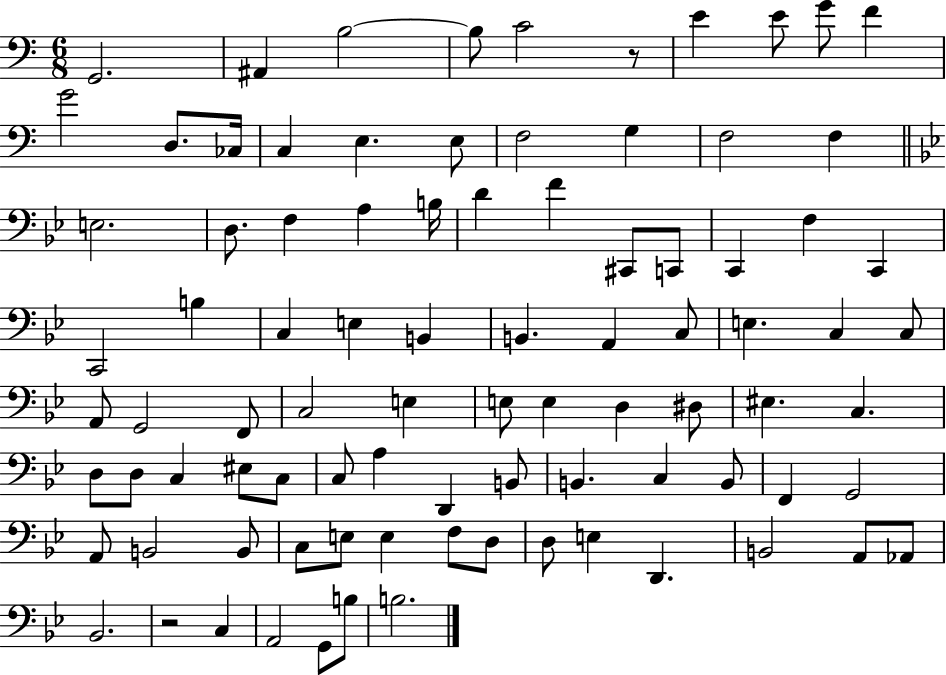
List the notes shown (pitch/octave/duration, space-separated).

G2/h. A#2/q B3/h B3/e C4/h R/e E4/q E4/e G4/e F4/q G4/h D3/e. Cb3/s C3/q E3/q. E3/e F3/h G3/q F3/h F3/q E3/h. D3/e. F3/q A3/q B3/s D4/q F4/q C#2/e C2/e C2/q F3/q C2/q C2/h B3/q C3/q E3/q B2/q B2/q. A2/q C3/e E3/q. C3/q C3/e A2/e G2/h F2/e C3/h E3/q E3/e E3/q D3/q D#3/e E#3/q. C3/q. D3/e D3/e C3/q E#3/e C3/e C3/e A3/q D2/q B2/e B2/q. C3/q B2/e F2/q G2/h A2/e B2/h B2/e C3/e E3/e E3/q F3/e D3/e D3/e E3/q D2/q. B2/h A2/e Ab2/e Bb2/h. R/h C3/q A2/h G2/e B3/e B3/h.